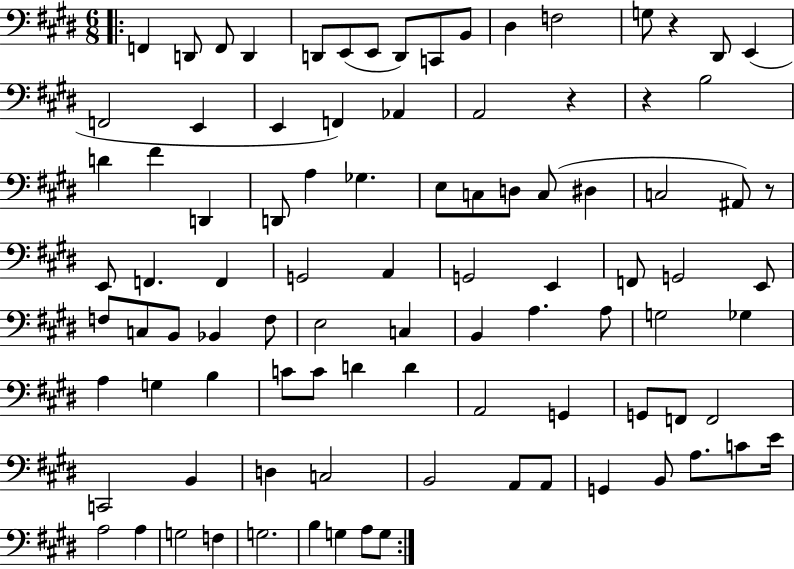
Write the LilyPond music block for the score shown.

{
  \clef bass
  \numericTimeSignature
  \time 6/8
  \key e \major
  \repeat volta 2 { \bar ".|:" f,4 d,8 f,8 d,4 | d,8 e,8( e,8 d,8) c,8 b,8 | dis4 f2 | g8 r4 dis,8 e,4( | \break f,2 e,4 | e,4 f,4) aes,4 | a,2 r4 | r4 b2 | \break d'4 fis'4 d,4 | d,8 a4 ges4. | e8 c8 d8 c8( dis4 | c2 ais,8) r8 | \break e,8 f,4. f,4 | g,2 a,4 | g,2 e,4 | f,8 g,2 e,8 | \break f8 c8 b,8 bes,4 f8 | e2 c4 | b,4 a4. a8 | g2 ges4 | \break a4 g4 b4 | c'8 c'8 d'4 d'4 | a,2 g,4 | g,8 f,8 f,2 | \break c,2 b,4 | d4 c2 | b,2 a,8 a,8 | g,4 b,8 a8. c'8 e'16 | \break a2 a4 | g2 f4 | g2. | b4 g4 a8 g8 | \break }
}